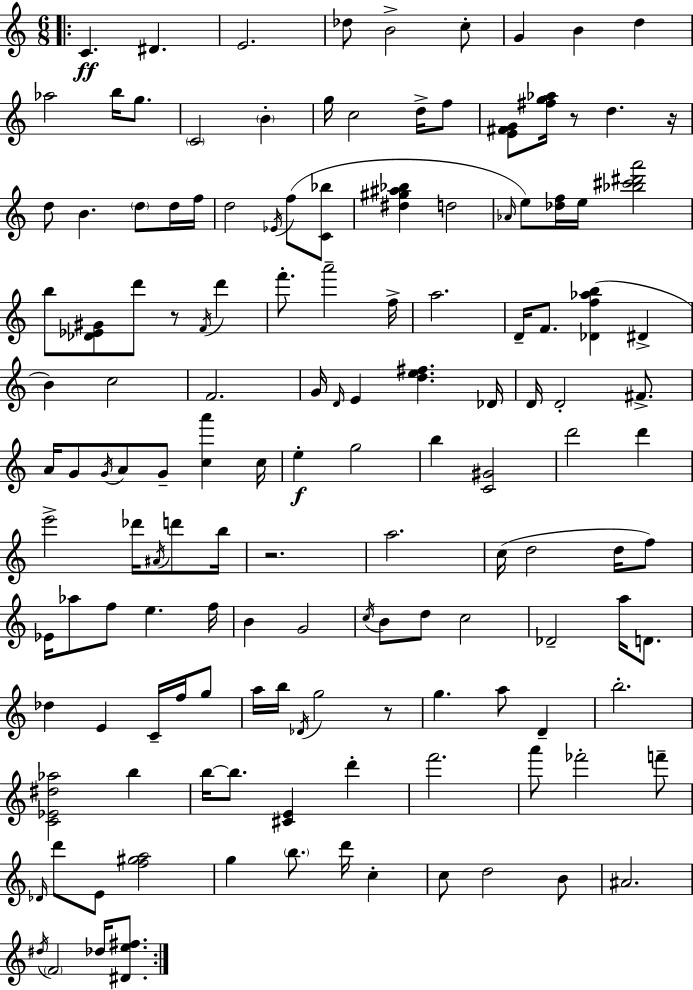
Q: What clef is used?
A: treble